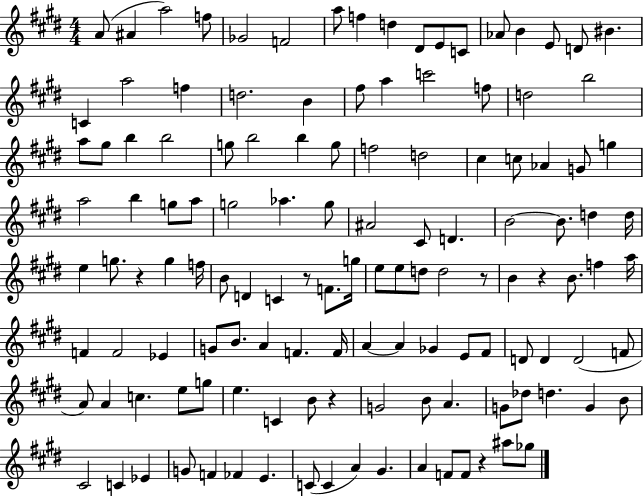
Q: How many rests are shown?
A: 6